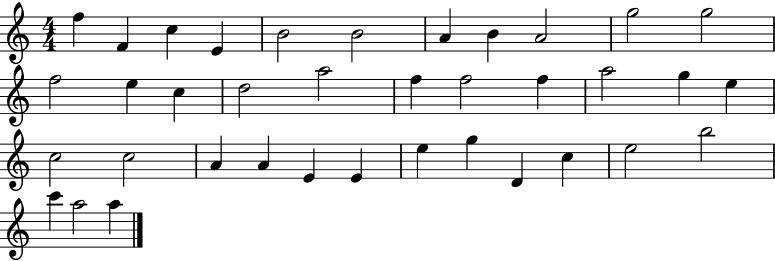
X:1
T:
M:4/4
L:1/8
K:C
f2 F2 c2 E2 | B4 B4 | A2 B2 A4 | g4 g4 |
f4 e2 c2 | d4 a4 | f2 f4 f2 | a4 g2 e2 |
c4 c4 | A2 A2 E2 E2 | e2 g2 D2 c2 | e4 b4 |
c'2 a4 a2 |]